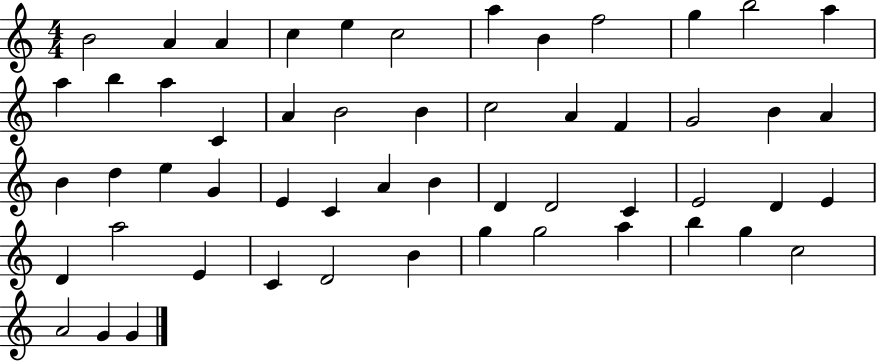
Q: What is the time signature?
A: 4/4